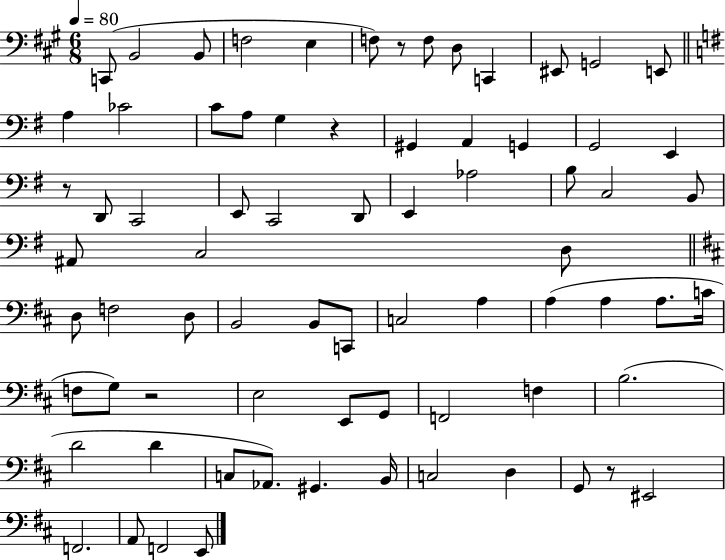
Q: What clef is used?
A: bass